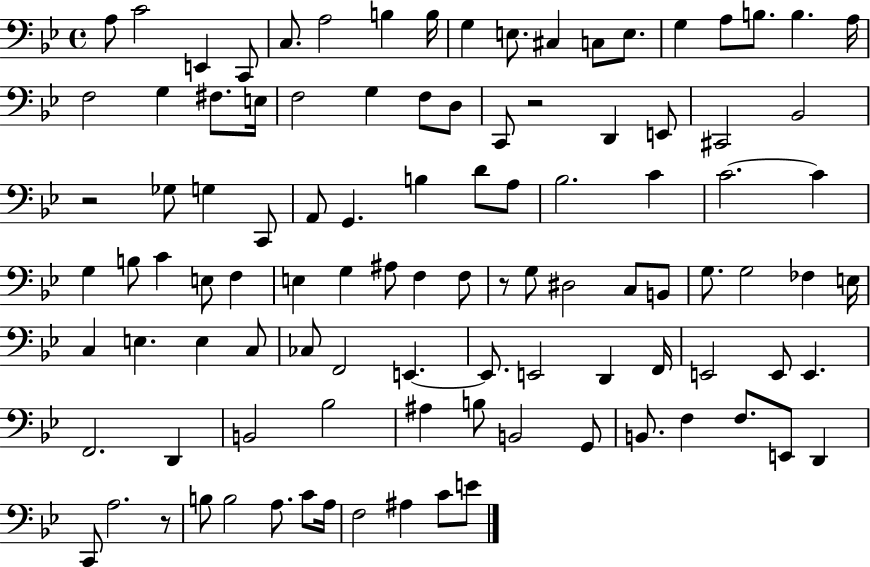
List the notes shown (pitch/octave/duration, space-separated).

A3/e C4/h E2/q C2/e C3/e. A3/h B3/q B3/s G3/q E3/e. C#3/q C3/e E3/e. G3/q A3/e B3/e. B3/q. A3/s F3/h G3/q F#3/e. E3/s F3/h G3/q F3/e D3/e C2/e R/h D2/q E2/e C#2/h Bb2/h R/h Gb3/e G3/q C2/e A2/e G2/q. B3/q D4/e A3/e Bb3/h. C4/q C4/h. C4/q G3/q B3/e C4/q E3/e F3/q E3/q G3/q A#3/e F3/q F3/e R/e G3/e D#3/h C3/e B2/e G3/e. G3/h Fb3/q E3/s C3/q E3/q. E3/q C3/e Cb3/e F2/h E2/q. E2/e. E2/h D2/q F2/s E2/h E2/e E2/q. F2/h. D2/q B2/h Bb3/h A#3/q B3/e B2/h G2/e B2/e. F3/q F3/e. E2/e D2/q C2/e A3/h. R/e B3/e B3/h A3/e. C4/e A3/s F3/h A#3/q C4/e E4/e